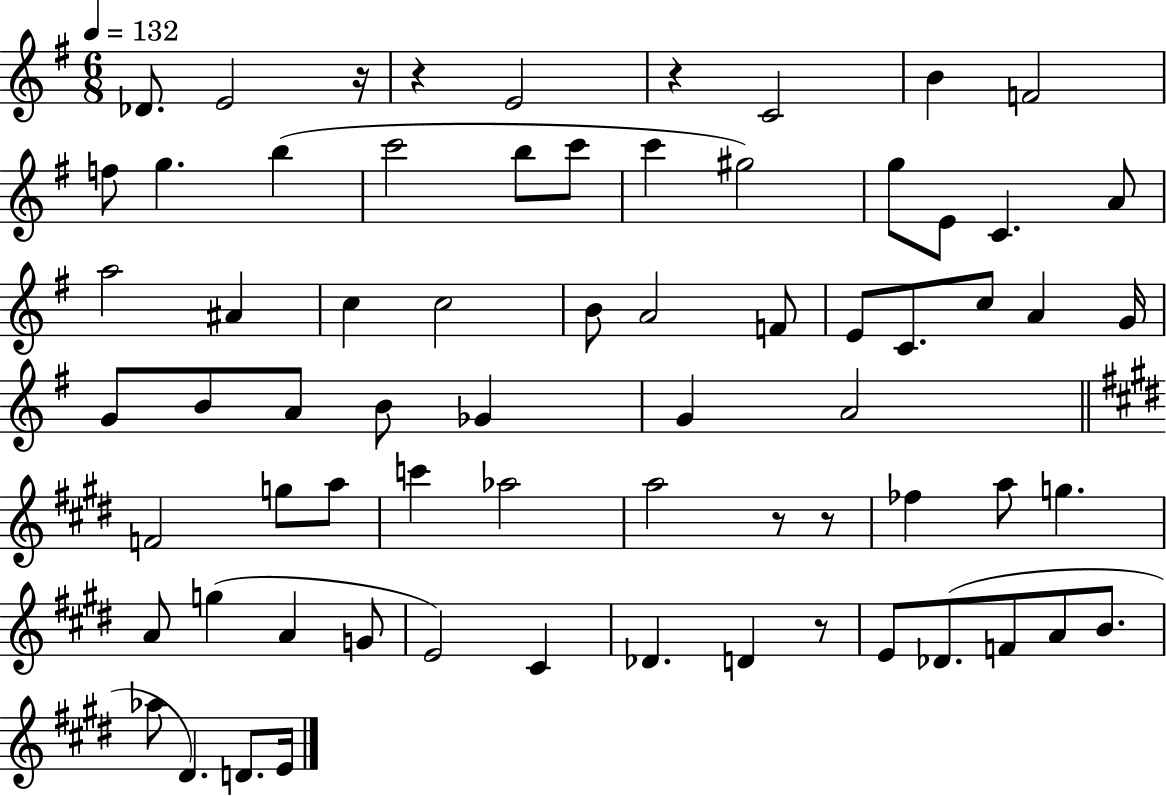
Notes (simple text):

Db4/e. E4/h R/s R/q E4/h R/q C4/h B4/q F4/h F5/e G5/q. B5/q C6/h B5/e C6/e C6/q G#5/h G5/e E4/e C4/q. A4/e A5/h A#4/q C5/q C5/h B4/e A4/h F4/e E4/e C4/e. C5/e A4/q G4/s G4/e B4/e A4/e B4/e Gb4/q G4/q A4/h F4/h G5/e A5/e C6/q Ab5/h A5/h R/e R/e Fb5/q A5/e G5/q. A4/e G5/q A4/q G4/e E4/h C#4/q Db4/q. D4/q R/e E4/e Db4/e. F4/e A4/e B4/e. Ab5/e D#4/q. D4/e. E4/s